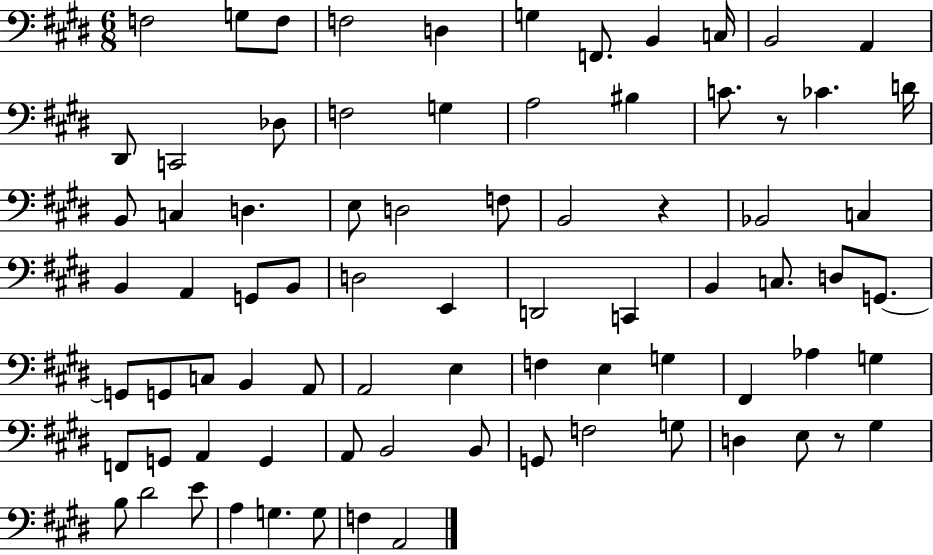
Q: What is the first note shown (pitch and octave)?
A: F3